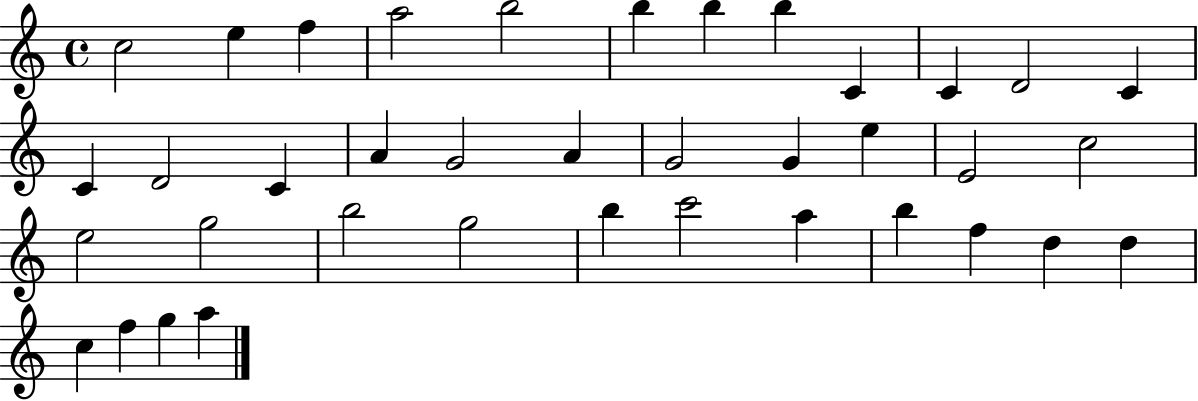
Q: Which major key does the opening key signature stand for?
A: C major